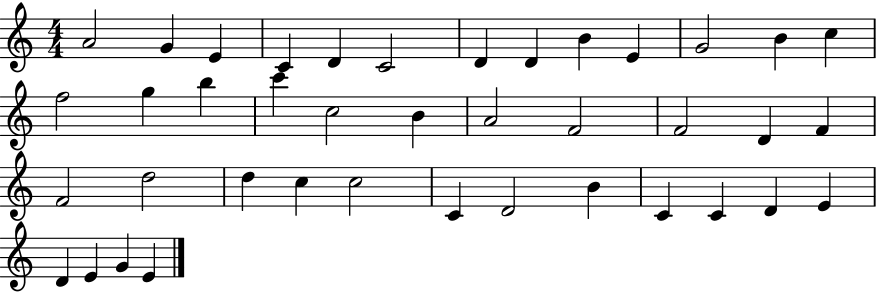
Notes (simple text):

A4/h G4/q E4/q C4/q D4/q C4/h D4/q D4/q B4/q E4/q G4/h B4/q C5/q F5/h G5/q B5/q C6/q C5/h B4/q A4/h F4/h F4/h D4/q F4/q F4/h D5/h D5/q C5/q C5/h C4/q D4/h B4/q C4/q C4/q D4/q E4/q D4/q E4/q G4/q E4/q